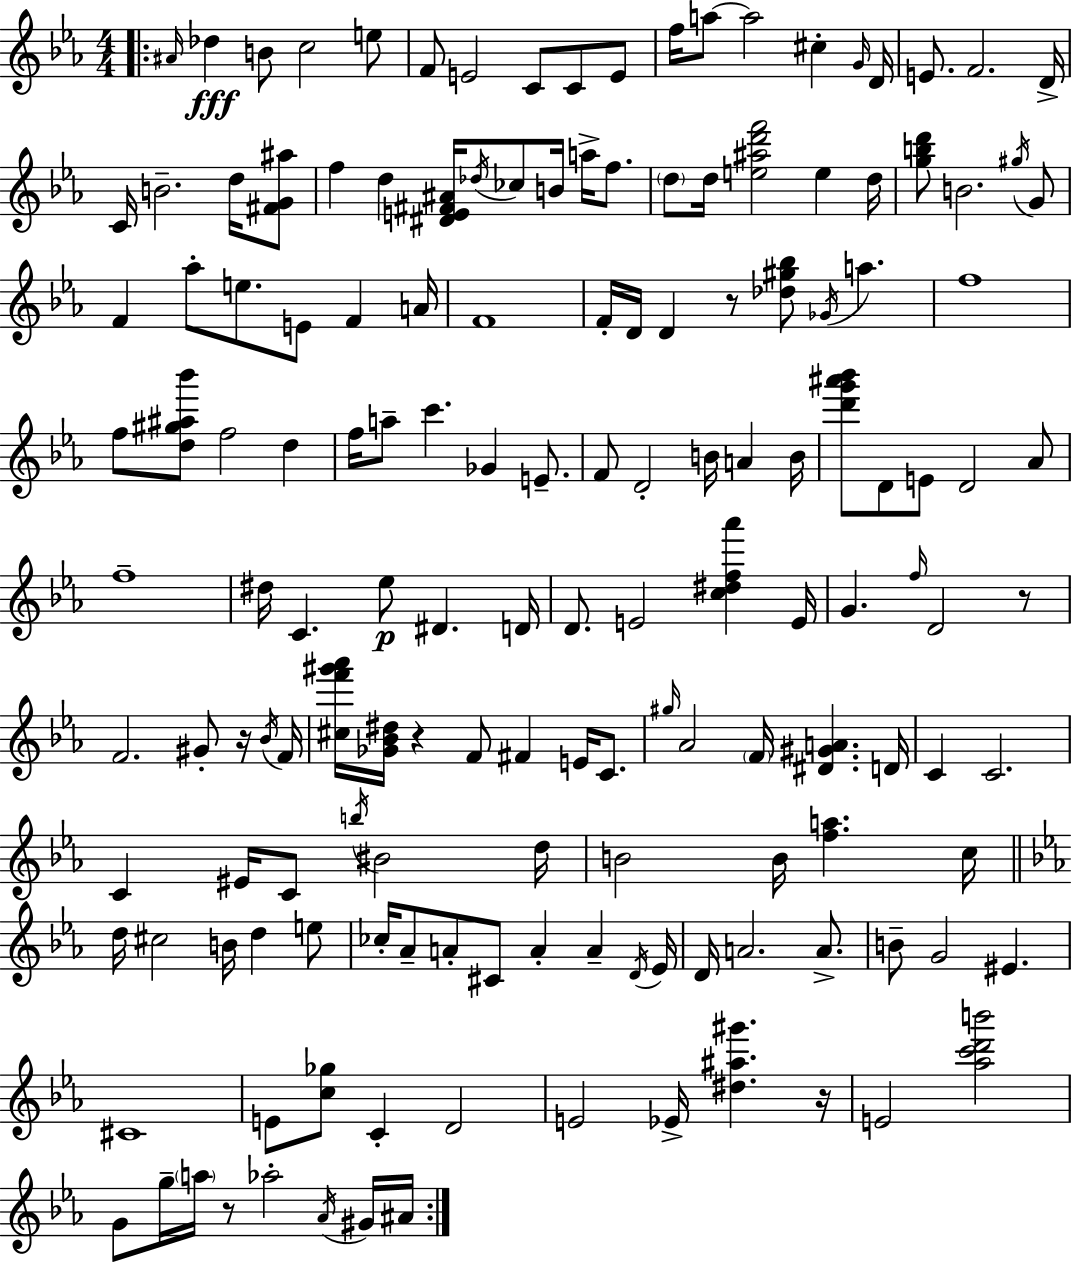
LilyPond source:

{
  \clef treble
  \numericTimeSignature
  \time 4/4
  \key ees \major
  \repeat volta 2 { \bar ".|:" \grace { ais'16 }\fff des''4 b'8 c''2 e''8 | f'8 e'2 c'8 c'8 e'8 | f''16 a''8~ a''2 cis''4-. \grace { g'16 } d'16 | e'8. f'2. d'16-> | \break c'16 b'2.-- d''16 <fis' g' ais''>8 | f''4 d''4 <dis' e' fis' ais'>16 \acciaccatura { des''16 } ces''8 b'16 a''16-> f''8. | \parenthesize d''8 d''16 <e'' ais'' d''' f'''>2 e''4 d''16 | <g'' b'' d'''>8 b'2. \acciaccatura { gis''16 } g'8 | \break f'4 aes''8-. e''8. e'8 f'4 a'16 | f'1 | f'16-. d'16 d'4 r8 <des'' gis'' bes''>8 \acciaccatura { ges'16 } a''4. | f''1 | \break f''8 <d'' gis'' ais'' bes'''>8 f''2 d''4 | f''16 a''8-- c'''4. ges'4 e'8.-- | f'8 d'2-. b'16 a'4 b'16 | <d''' g''' ais''' bes'''>8 d'8 e'8 d'2 aes'8 | \break f''1-- | dis''16 c'4. ees''8\p dis'4. d'16 | d'8. e'2 <c'' dis'' f'' aes'''>4 e'16 | g'4. \grace { f''16 } d'2 r8 | \break f'2. gis'8-. r16 \acciaccatura { bes'16 } f'16 | <cis'' f''' gis''' aes'''>16 <ges' bes' dis''>16 r4 f'8 fis'4 e'16 c'8. | \grace { gis''16 } aes'2 \parenthesize f'16 <dis' gis' a'>4. d'16 | c'4 c'2. | \break c'4 eis'16 c'8 \acciaccatura { b''16 } bis'2 d''16 | b'2 b'16 <f'' a''>4. c''16 | \bar "||" \break \key c \minor d''16 cis''2 b'16 d''4 e''8 | ces''16-. aes'8-- a'8-. cis'8 a'4-. a'4-- \acciaccatura { d'16 } ees'16 | d'16 a'2. a'8.-> | b'8-- g'2 eis'4. | \break cis'1 | e'8 <c'' ges''>8 c'4-. d'2 | e'2 ees'16-> <dis'' ais'' gis'''>4. r16 | e'2 <aes'' c''' d''' b'''>2 | \break g'8 g''16-- \parenthesize a''16 r8 aes''2-. \acciaccatura { aes'16 } gis'16 ais'16 | }
}